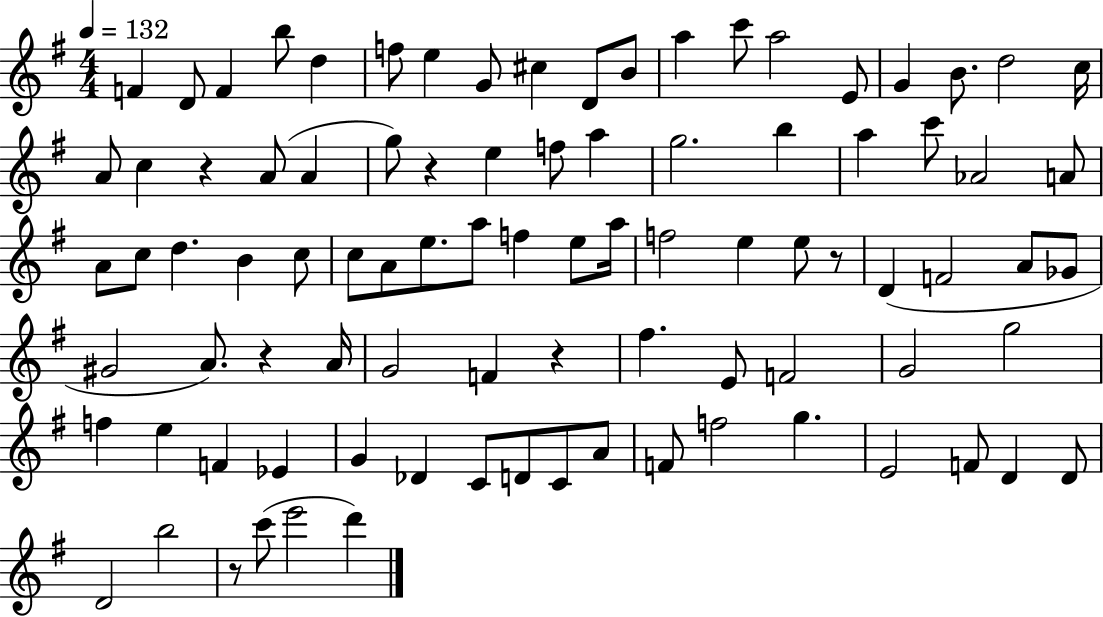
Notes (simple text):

F4/q D4/e F4/q B5/e D5/q F5/e E5/q G4/e C#5/q D4/e B4/e A5/q C6/e A5/h E4/e G4/q B4/e. D5/h C5/s A4/e C5/q R/q A4/e A4/q G5/e R/q E5/q F5/e A5/q G5/h. B5/q A5/q C6/e Ab4/h A4/e A4/e C5/e D5/q. B4/q C5/e C5/e A4/e E5/e. A5/e F5/q E5/e A5/s F5/h E5/q E5/e R/e D4/q F4/h A4/e Gb4/e G#4/h A4/e. R/q A4/s G4/h F4/q R/q F#5/q. E4/e F4/h G4/h G5/h F5/q E5/q F4/q Eb4/q G4/q Db4/q C4/e D4/e C4/e A4/e F4/e F5/h G5/q. E4/h F4/e D4/q D4/e D4/h B5/h R/e C6/e E6/h D6/q